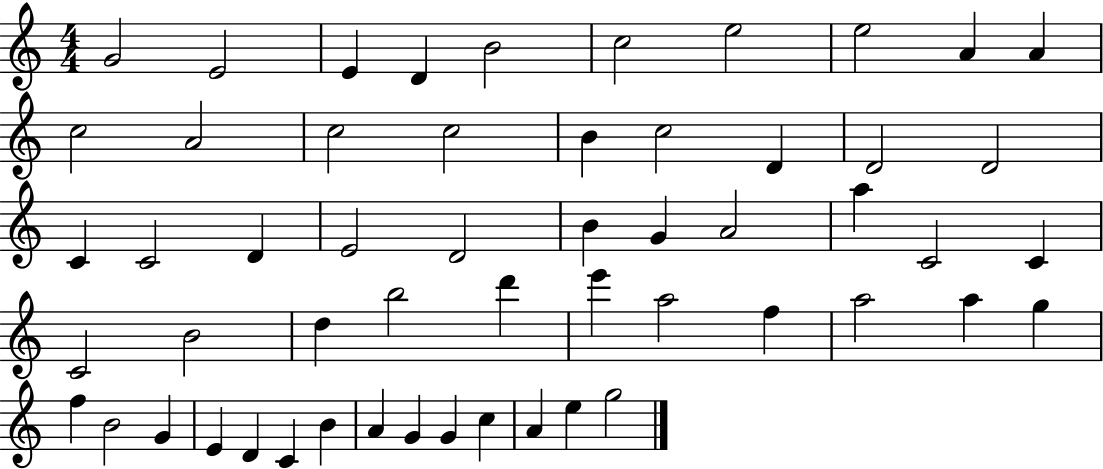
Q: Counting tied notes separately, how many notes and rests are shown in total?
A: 55